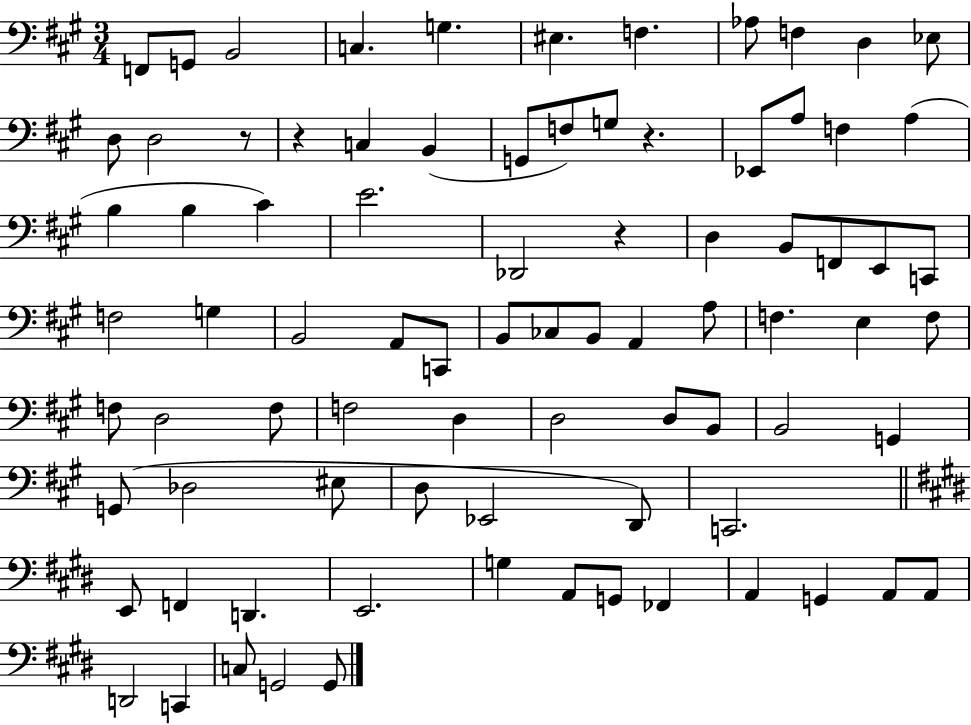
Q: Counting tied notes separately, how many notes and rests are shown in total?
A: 83